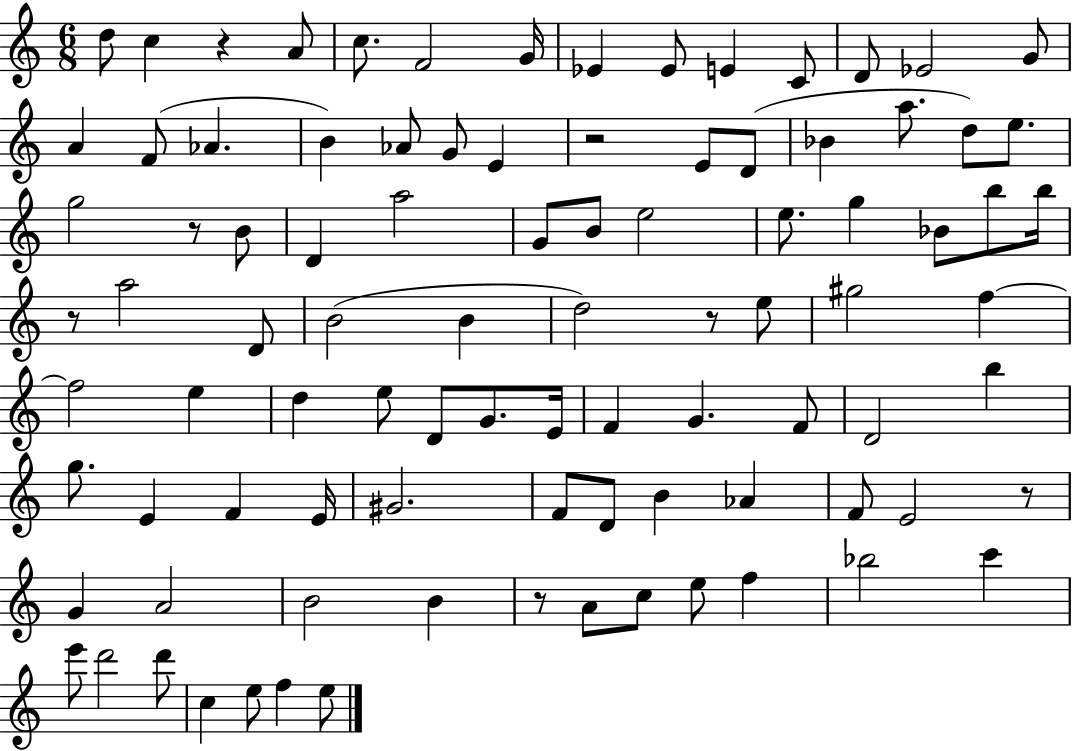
D5/e C5/q R/q A4/e C5/e. F4/h G4/s Eb4/q Eb4/e E4/q C4/e D4/e Eb4/h G4/e A4/q F4/e Ab4/q. B4/q Ab4/e G4/e E4/q R/h E4/e D4/e Bb4/q A5/e. D5/e E5/e. G5/h R/e B4/e D4/q A5/h G4/e B4/e E5/h E5/e. G5/q Bb4/e B5/e B5/s R/e A5/h D4/e B4/h B4/q D5/h R/e E5/e G#5/h F5/q F5/h E5/q D5/q E5/e D4/e G4/e. E4/s F4/q G4/q. F4/e D4/h B5/q G5/e. E4/q F4/q E4/s G#4/h. F4/e D4/e B4/q Ab4/q F4/e E4/h R/e G4/q A4/h B4/h B4/q R/e A4/e C5/e E5/e F5/q Bb5/h C6/q E6/e D6/h D6/e C5/q E5/e F5/q E5/e